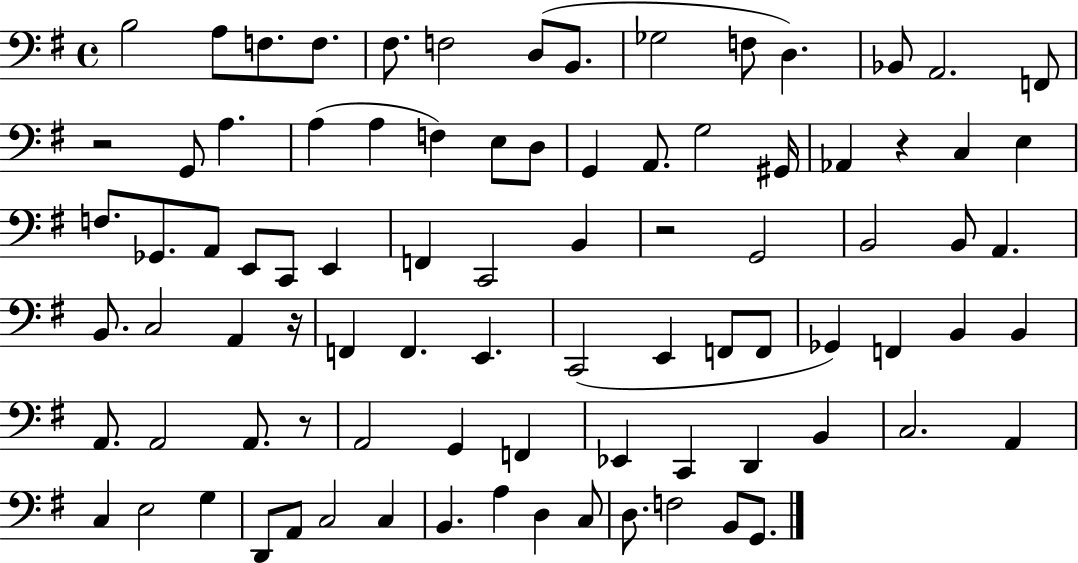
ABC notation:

X:1
T:
M:C
L:1/8
K:G clef=bass
B,4 A, =F,3/2 =F,3/2 | F,3/2 =F,4 (D, B,,3/2 | _G,4 =F, D,3) | _B,, A,,6 =F,, |
z4 G,, A,3 | (A,2 A,2 =F,2) E, D, | G,,2 A,,3/2 G,4 ^G,,/2 | _A,,2 z2 C,2 E,2 |
=F,3/2 _G,,3/2 A,, E,, C,, E,,2 | =F,,2 C,,4 B,,2 | z4 G,,4 | B,,4 B,, A,,3 |
B,,3/2 C,4 A,,2 z/2 | =F,,2 =F,,3 E,,3 | (C,,4 E,,2 =F,, =F,, | _G,,2) =F,,2 B,,2 B,,2 |
A,,3/2 A,,4 A,,3/2 z | A,,4 G,,2 =F,,2 | _E,,2 C,,2 D,,2 B,,2 | C,6 A,,2 |
C,2 E,4 G,2 | D,, A,, C,4 C,2 | B,,3 A,2 D,2 C, | D,3/2 =F,4 B,, G,,3/2 |]